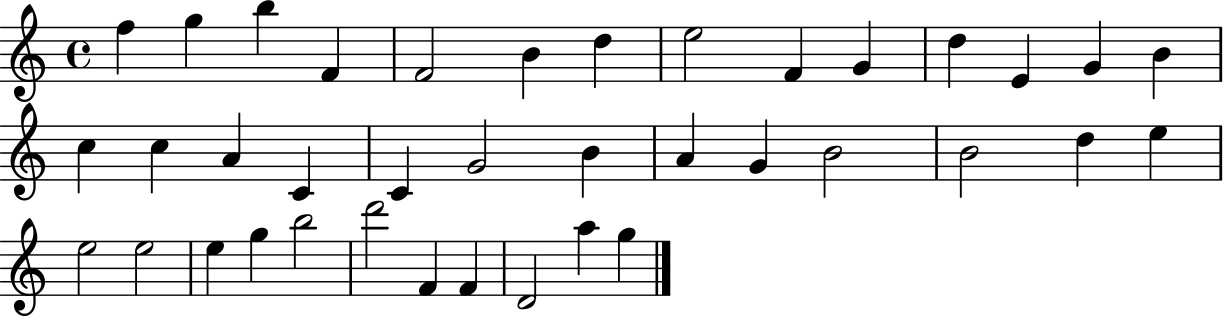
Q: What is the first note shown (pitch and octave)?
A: F5